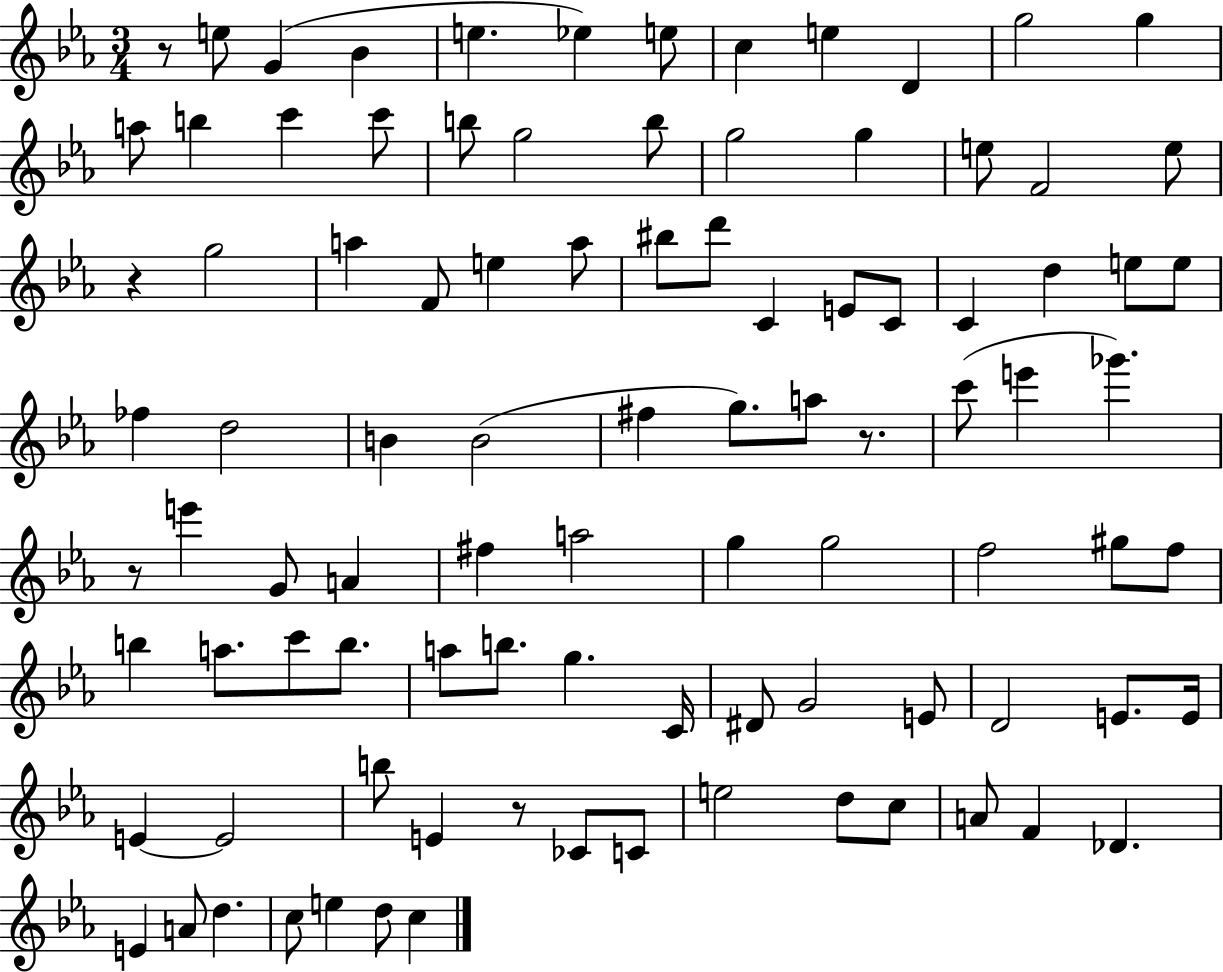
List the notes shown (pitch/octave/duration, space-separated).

R/e E5/e G4/q Bb4/q E5/q. Eb5/q E5/e C5/q E5/q D4/q G5/h G5/q A5/e B5/q C6/q C6/e B5/e G5/h B5/e G5/h G5/q E5/e F4/h E5/e R/q G5/h A5/q F4/e E5/q A5/e B#5/e D6/e C4/q E4/e C4/e C4/q D5/q E5/e E5/e Fb5/q D5/h B4/q B4/h F#5/q G5/e. A5/e R/e. C6/e E6/q Gb6/q. R/e E6/q G4/e A4/q F#5/q A5/h G5/q G5/h F5/h G#5/e F5/e B5/q A5/e. C6/e B5/e. A5/e B5/e. G5/q. C4/s D#4/e G4/h E4/e D4/h E4/e. E4/s E4/q E4/h B5/e E4/q R/e Cb4/e C4/e E5/h D5/e C5/e A4/e F4/q Db4/q. E4/q A4/e D5/q. C5/e E5/q D5/e C5/q